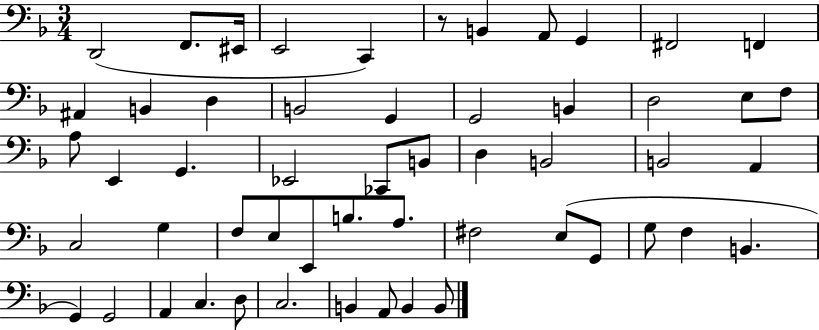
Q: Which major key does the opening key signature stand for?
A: F major